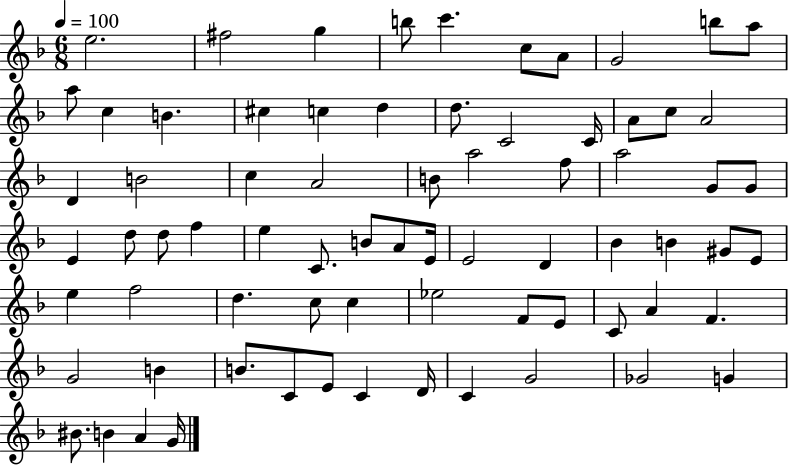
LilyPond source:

{
  \clef treble
  \numericTimeSignature
  \time 6/8
  \key f \major
  \tempo 4 = 100
  e''2. | fis''2 g''4 | b''8 c'''4. c''8 a'8 | g'2 b''8 a''8 | \break a''8 c''4 b'4. | cis''4 c''4 d''4 | d''8. c'2 c'16 | a'8 c''8 a'2 | \break d'4 b'2 | c''4 a'2 | b'8 a''2 f''8 | a''2 g'8 g'8 | \break e'4 d''8 d''8 f''4 | e''4 c'8. b'8 a'8 e'16 | e'2 d'4 | bes'4 b'4 gis'8 e'8 | \break e''4 f''2 | d''4. c''8 c''4 | ees''2 f'8 e'8 | c'8 a'4 f'4. | \break g'2 b'4 | b'8. c'8 e'8 c'4 d'16 | c'4 g'2 | ges'2 g'4 | \break bis'8. b'4 a'4 g'16 | \bar "|."
}